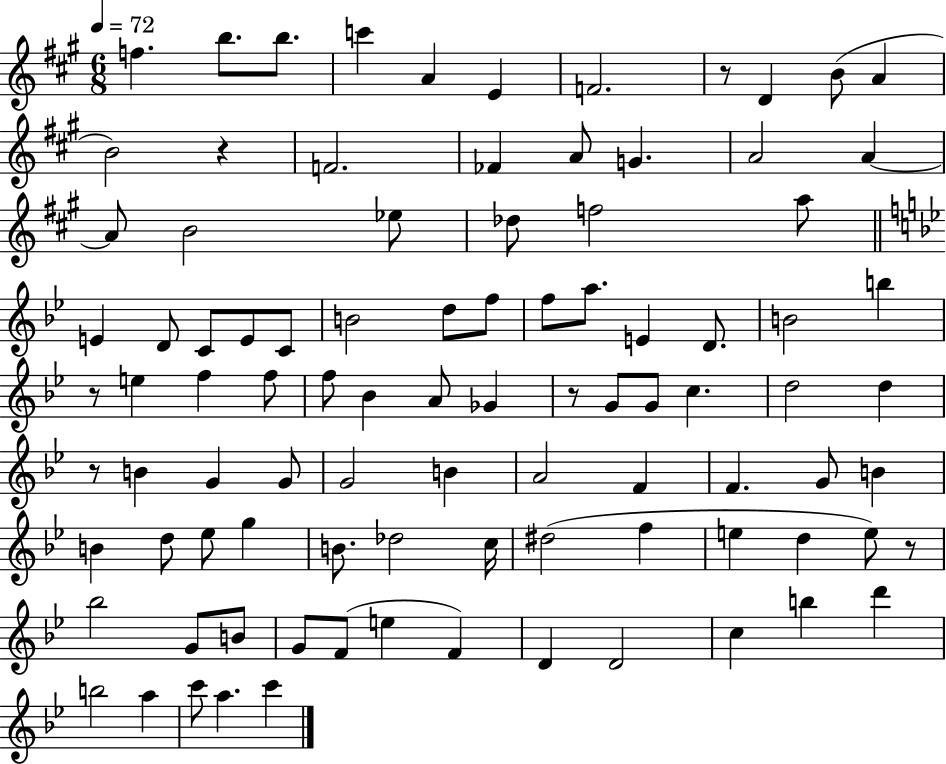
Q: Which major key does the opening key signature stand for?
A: A major